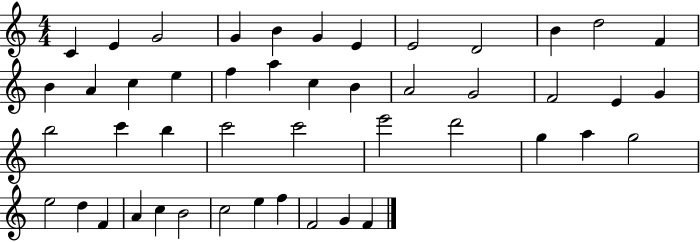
{
  \clef treble
  \numericTimeSignature
  \time 4/4
  \key c \major
  c'4 e'4 g'2 | g'4 b'4 g'4 e'4 | e'2 d'2 | b'4 d''2 f'4 | \break b'4 a'4 c''4 e''4 | f''4 a''4 c''4 b'4 | a'2 g'2 | f'2 e'4 g'4 | \break b''2 c'''4 b''4 | c'''2 c'''2 | e'''2 d'''2 | g''4 a''4 g''2 | \break e''2 d''4 f'4 | a'4 c''4 b'2 | c''2 e''4 f''4 | f'2 g'4 f'4 | \break \bar "|."
}